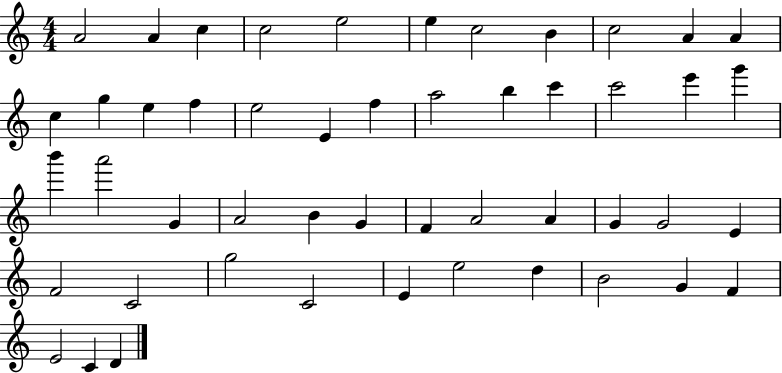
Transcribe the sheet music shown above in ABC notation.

X:1
T:
M:4/4
L:1/8
K:C
A4 A2 c2 | c4 e4 | e2 c4 B2 | c4 A2 A2 |
c2 g2 e2 f2 | e4 E2 f2 | a4 b2 c'2 | c'4 e'2 g'2 |
b'2 a'4 G2 | A4 B2 G2 | F2 A4 A2 | G2 G4 E2 |
F4 C4 | g4 C4 | E2 e4 d2 | B4 G2 F2 |
E4 C2 D2 |]